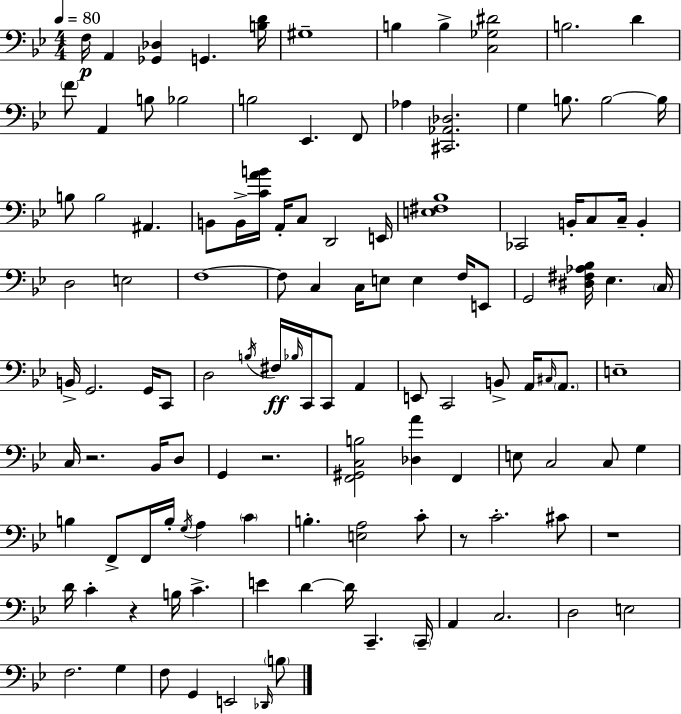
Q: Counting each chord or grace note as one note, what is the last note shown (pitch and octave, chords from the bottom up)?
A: B3